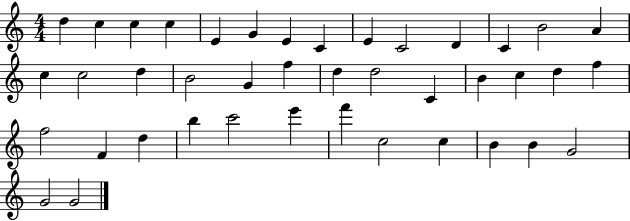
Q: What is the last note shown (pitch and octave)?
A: G4